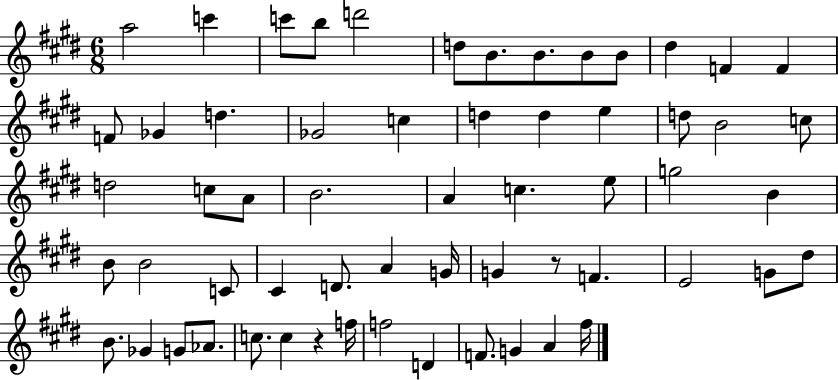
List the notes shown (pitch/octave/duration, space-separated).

A5/h C6/q C6/e B5/e D6/h D5/e B4/e. B4/e. B4/e B4/e D#5/q F4/q F4/q F4/e Gb4/q D5/q. Gb4/h C5/q D5/q D5/q E5/q D5/e B4/h C5/e D5/h C5/e A4/e B4/h. A4/q C5/q. E5/e G5/h B4/q B4/e B4/h C4/e C#4/q D4/e. A4/q G4/s G4/q R/e F4/q. E4/h G4/e D#5/e B4/e. Gb4/q G4/e Ab4/e. C5/e. C5/q R/q F5/s F5/h D4/q F4/e. G4/q A4/q F#5/s